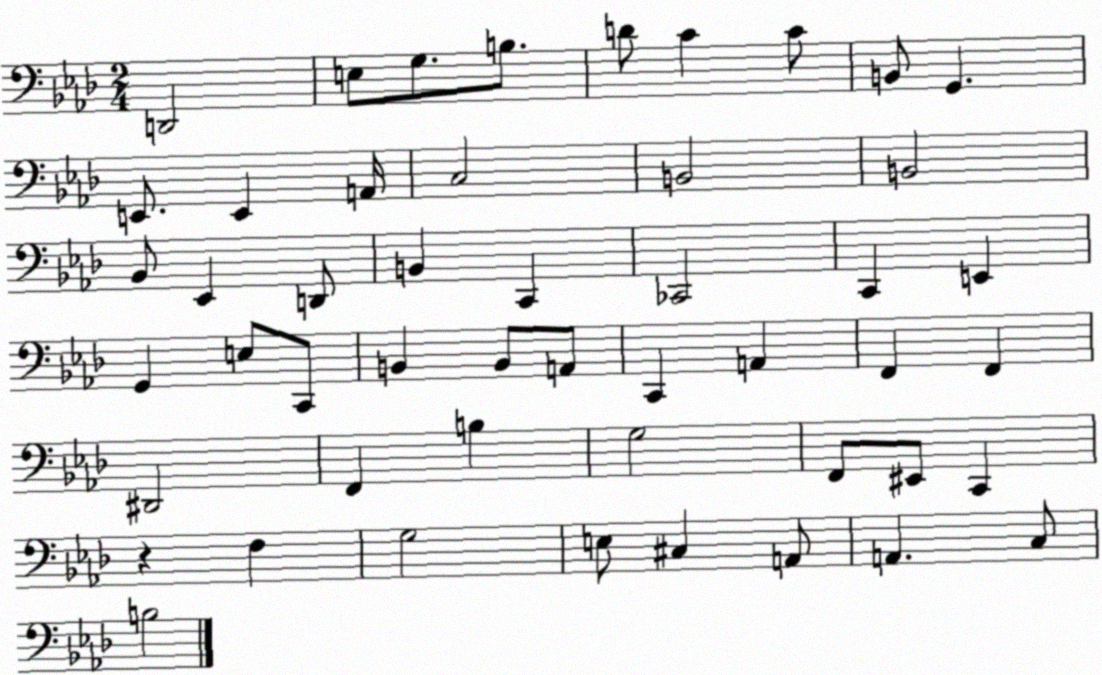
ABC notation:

X:1
T:
M:2/4
L:1/8
K:Ab clef=bass
=D,,4 | =E, G,3/2 =B,3/2 | =D C2 C | =B,, G,,3 |
=E,,3/2 =E,,2 =A,,/2 | C,4 | =B,,4 | =B,,4 |
B,, E,,2 =D,, | =B,,2 C,,2 | _C,,4 | C,,2 =E,,2 |
G,,2 =E, C,, | =B,,2 =B,, =A,, | C,,2 =A,,2 | F,,2 F,,2 |
^D,,4 | F,,2 =B,2 | G,4 | F,, ^E,, C,,2 |
z2 F,2 | G,4 | =E, ^C,2 =A,, | =A,,3 C, |
=B,4 |]